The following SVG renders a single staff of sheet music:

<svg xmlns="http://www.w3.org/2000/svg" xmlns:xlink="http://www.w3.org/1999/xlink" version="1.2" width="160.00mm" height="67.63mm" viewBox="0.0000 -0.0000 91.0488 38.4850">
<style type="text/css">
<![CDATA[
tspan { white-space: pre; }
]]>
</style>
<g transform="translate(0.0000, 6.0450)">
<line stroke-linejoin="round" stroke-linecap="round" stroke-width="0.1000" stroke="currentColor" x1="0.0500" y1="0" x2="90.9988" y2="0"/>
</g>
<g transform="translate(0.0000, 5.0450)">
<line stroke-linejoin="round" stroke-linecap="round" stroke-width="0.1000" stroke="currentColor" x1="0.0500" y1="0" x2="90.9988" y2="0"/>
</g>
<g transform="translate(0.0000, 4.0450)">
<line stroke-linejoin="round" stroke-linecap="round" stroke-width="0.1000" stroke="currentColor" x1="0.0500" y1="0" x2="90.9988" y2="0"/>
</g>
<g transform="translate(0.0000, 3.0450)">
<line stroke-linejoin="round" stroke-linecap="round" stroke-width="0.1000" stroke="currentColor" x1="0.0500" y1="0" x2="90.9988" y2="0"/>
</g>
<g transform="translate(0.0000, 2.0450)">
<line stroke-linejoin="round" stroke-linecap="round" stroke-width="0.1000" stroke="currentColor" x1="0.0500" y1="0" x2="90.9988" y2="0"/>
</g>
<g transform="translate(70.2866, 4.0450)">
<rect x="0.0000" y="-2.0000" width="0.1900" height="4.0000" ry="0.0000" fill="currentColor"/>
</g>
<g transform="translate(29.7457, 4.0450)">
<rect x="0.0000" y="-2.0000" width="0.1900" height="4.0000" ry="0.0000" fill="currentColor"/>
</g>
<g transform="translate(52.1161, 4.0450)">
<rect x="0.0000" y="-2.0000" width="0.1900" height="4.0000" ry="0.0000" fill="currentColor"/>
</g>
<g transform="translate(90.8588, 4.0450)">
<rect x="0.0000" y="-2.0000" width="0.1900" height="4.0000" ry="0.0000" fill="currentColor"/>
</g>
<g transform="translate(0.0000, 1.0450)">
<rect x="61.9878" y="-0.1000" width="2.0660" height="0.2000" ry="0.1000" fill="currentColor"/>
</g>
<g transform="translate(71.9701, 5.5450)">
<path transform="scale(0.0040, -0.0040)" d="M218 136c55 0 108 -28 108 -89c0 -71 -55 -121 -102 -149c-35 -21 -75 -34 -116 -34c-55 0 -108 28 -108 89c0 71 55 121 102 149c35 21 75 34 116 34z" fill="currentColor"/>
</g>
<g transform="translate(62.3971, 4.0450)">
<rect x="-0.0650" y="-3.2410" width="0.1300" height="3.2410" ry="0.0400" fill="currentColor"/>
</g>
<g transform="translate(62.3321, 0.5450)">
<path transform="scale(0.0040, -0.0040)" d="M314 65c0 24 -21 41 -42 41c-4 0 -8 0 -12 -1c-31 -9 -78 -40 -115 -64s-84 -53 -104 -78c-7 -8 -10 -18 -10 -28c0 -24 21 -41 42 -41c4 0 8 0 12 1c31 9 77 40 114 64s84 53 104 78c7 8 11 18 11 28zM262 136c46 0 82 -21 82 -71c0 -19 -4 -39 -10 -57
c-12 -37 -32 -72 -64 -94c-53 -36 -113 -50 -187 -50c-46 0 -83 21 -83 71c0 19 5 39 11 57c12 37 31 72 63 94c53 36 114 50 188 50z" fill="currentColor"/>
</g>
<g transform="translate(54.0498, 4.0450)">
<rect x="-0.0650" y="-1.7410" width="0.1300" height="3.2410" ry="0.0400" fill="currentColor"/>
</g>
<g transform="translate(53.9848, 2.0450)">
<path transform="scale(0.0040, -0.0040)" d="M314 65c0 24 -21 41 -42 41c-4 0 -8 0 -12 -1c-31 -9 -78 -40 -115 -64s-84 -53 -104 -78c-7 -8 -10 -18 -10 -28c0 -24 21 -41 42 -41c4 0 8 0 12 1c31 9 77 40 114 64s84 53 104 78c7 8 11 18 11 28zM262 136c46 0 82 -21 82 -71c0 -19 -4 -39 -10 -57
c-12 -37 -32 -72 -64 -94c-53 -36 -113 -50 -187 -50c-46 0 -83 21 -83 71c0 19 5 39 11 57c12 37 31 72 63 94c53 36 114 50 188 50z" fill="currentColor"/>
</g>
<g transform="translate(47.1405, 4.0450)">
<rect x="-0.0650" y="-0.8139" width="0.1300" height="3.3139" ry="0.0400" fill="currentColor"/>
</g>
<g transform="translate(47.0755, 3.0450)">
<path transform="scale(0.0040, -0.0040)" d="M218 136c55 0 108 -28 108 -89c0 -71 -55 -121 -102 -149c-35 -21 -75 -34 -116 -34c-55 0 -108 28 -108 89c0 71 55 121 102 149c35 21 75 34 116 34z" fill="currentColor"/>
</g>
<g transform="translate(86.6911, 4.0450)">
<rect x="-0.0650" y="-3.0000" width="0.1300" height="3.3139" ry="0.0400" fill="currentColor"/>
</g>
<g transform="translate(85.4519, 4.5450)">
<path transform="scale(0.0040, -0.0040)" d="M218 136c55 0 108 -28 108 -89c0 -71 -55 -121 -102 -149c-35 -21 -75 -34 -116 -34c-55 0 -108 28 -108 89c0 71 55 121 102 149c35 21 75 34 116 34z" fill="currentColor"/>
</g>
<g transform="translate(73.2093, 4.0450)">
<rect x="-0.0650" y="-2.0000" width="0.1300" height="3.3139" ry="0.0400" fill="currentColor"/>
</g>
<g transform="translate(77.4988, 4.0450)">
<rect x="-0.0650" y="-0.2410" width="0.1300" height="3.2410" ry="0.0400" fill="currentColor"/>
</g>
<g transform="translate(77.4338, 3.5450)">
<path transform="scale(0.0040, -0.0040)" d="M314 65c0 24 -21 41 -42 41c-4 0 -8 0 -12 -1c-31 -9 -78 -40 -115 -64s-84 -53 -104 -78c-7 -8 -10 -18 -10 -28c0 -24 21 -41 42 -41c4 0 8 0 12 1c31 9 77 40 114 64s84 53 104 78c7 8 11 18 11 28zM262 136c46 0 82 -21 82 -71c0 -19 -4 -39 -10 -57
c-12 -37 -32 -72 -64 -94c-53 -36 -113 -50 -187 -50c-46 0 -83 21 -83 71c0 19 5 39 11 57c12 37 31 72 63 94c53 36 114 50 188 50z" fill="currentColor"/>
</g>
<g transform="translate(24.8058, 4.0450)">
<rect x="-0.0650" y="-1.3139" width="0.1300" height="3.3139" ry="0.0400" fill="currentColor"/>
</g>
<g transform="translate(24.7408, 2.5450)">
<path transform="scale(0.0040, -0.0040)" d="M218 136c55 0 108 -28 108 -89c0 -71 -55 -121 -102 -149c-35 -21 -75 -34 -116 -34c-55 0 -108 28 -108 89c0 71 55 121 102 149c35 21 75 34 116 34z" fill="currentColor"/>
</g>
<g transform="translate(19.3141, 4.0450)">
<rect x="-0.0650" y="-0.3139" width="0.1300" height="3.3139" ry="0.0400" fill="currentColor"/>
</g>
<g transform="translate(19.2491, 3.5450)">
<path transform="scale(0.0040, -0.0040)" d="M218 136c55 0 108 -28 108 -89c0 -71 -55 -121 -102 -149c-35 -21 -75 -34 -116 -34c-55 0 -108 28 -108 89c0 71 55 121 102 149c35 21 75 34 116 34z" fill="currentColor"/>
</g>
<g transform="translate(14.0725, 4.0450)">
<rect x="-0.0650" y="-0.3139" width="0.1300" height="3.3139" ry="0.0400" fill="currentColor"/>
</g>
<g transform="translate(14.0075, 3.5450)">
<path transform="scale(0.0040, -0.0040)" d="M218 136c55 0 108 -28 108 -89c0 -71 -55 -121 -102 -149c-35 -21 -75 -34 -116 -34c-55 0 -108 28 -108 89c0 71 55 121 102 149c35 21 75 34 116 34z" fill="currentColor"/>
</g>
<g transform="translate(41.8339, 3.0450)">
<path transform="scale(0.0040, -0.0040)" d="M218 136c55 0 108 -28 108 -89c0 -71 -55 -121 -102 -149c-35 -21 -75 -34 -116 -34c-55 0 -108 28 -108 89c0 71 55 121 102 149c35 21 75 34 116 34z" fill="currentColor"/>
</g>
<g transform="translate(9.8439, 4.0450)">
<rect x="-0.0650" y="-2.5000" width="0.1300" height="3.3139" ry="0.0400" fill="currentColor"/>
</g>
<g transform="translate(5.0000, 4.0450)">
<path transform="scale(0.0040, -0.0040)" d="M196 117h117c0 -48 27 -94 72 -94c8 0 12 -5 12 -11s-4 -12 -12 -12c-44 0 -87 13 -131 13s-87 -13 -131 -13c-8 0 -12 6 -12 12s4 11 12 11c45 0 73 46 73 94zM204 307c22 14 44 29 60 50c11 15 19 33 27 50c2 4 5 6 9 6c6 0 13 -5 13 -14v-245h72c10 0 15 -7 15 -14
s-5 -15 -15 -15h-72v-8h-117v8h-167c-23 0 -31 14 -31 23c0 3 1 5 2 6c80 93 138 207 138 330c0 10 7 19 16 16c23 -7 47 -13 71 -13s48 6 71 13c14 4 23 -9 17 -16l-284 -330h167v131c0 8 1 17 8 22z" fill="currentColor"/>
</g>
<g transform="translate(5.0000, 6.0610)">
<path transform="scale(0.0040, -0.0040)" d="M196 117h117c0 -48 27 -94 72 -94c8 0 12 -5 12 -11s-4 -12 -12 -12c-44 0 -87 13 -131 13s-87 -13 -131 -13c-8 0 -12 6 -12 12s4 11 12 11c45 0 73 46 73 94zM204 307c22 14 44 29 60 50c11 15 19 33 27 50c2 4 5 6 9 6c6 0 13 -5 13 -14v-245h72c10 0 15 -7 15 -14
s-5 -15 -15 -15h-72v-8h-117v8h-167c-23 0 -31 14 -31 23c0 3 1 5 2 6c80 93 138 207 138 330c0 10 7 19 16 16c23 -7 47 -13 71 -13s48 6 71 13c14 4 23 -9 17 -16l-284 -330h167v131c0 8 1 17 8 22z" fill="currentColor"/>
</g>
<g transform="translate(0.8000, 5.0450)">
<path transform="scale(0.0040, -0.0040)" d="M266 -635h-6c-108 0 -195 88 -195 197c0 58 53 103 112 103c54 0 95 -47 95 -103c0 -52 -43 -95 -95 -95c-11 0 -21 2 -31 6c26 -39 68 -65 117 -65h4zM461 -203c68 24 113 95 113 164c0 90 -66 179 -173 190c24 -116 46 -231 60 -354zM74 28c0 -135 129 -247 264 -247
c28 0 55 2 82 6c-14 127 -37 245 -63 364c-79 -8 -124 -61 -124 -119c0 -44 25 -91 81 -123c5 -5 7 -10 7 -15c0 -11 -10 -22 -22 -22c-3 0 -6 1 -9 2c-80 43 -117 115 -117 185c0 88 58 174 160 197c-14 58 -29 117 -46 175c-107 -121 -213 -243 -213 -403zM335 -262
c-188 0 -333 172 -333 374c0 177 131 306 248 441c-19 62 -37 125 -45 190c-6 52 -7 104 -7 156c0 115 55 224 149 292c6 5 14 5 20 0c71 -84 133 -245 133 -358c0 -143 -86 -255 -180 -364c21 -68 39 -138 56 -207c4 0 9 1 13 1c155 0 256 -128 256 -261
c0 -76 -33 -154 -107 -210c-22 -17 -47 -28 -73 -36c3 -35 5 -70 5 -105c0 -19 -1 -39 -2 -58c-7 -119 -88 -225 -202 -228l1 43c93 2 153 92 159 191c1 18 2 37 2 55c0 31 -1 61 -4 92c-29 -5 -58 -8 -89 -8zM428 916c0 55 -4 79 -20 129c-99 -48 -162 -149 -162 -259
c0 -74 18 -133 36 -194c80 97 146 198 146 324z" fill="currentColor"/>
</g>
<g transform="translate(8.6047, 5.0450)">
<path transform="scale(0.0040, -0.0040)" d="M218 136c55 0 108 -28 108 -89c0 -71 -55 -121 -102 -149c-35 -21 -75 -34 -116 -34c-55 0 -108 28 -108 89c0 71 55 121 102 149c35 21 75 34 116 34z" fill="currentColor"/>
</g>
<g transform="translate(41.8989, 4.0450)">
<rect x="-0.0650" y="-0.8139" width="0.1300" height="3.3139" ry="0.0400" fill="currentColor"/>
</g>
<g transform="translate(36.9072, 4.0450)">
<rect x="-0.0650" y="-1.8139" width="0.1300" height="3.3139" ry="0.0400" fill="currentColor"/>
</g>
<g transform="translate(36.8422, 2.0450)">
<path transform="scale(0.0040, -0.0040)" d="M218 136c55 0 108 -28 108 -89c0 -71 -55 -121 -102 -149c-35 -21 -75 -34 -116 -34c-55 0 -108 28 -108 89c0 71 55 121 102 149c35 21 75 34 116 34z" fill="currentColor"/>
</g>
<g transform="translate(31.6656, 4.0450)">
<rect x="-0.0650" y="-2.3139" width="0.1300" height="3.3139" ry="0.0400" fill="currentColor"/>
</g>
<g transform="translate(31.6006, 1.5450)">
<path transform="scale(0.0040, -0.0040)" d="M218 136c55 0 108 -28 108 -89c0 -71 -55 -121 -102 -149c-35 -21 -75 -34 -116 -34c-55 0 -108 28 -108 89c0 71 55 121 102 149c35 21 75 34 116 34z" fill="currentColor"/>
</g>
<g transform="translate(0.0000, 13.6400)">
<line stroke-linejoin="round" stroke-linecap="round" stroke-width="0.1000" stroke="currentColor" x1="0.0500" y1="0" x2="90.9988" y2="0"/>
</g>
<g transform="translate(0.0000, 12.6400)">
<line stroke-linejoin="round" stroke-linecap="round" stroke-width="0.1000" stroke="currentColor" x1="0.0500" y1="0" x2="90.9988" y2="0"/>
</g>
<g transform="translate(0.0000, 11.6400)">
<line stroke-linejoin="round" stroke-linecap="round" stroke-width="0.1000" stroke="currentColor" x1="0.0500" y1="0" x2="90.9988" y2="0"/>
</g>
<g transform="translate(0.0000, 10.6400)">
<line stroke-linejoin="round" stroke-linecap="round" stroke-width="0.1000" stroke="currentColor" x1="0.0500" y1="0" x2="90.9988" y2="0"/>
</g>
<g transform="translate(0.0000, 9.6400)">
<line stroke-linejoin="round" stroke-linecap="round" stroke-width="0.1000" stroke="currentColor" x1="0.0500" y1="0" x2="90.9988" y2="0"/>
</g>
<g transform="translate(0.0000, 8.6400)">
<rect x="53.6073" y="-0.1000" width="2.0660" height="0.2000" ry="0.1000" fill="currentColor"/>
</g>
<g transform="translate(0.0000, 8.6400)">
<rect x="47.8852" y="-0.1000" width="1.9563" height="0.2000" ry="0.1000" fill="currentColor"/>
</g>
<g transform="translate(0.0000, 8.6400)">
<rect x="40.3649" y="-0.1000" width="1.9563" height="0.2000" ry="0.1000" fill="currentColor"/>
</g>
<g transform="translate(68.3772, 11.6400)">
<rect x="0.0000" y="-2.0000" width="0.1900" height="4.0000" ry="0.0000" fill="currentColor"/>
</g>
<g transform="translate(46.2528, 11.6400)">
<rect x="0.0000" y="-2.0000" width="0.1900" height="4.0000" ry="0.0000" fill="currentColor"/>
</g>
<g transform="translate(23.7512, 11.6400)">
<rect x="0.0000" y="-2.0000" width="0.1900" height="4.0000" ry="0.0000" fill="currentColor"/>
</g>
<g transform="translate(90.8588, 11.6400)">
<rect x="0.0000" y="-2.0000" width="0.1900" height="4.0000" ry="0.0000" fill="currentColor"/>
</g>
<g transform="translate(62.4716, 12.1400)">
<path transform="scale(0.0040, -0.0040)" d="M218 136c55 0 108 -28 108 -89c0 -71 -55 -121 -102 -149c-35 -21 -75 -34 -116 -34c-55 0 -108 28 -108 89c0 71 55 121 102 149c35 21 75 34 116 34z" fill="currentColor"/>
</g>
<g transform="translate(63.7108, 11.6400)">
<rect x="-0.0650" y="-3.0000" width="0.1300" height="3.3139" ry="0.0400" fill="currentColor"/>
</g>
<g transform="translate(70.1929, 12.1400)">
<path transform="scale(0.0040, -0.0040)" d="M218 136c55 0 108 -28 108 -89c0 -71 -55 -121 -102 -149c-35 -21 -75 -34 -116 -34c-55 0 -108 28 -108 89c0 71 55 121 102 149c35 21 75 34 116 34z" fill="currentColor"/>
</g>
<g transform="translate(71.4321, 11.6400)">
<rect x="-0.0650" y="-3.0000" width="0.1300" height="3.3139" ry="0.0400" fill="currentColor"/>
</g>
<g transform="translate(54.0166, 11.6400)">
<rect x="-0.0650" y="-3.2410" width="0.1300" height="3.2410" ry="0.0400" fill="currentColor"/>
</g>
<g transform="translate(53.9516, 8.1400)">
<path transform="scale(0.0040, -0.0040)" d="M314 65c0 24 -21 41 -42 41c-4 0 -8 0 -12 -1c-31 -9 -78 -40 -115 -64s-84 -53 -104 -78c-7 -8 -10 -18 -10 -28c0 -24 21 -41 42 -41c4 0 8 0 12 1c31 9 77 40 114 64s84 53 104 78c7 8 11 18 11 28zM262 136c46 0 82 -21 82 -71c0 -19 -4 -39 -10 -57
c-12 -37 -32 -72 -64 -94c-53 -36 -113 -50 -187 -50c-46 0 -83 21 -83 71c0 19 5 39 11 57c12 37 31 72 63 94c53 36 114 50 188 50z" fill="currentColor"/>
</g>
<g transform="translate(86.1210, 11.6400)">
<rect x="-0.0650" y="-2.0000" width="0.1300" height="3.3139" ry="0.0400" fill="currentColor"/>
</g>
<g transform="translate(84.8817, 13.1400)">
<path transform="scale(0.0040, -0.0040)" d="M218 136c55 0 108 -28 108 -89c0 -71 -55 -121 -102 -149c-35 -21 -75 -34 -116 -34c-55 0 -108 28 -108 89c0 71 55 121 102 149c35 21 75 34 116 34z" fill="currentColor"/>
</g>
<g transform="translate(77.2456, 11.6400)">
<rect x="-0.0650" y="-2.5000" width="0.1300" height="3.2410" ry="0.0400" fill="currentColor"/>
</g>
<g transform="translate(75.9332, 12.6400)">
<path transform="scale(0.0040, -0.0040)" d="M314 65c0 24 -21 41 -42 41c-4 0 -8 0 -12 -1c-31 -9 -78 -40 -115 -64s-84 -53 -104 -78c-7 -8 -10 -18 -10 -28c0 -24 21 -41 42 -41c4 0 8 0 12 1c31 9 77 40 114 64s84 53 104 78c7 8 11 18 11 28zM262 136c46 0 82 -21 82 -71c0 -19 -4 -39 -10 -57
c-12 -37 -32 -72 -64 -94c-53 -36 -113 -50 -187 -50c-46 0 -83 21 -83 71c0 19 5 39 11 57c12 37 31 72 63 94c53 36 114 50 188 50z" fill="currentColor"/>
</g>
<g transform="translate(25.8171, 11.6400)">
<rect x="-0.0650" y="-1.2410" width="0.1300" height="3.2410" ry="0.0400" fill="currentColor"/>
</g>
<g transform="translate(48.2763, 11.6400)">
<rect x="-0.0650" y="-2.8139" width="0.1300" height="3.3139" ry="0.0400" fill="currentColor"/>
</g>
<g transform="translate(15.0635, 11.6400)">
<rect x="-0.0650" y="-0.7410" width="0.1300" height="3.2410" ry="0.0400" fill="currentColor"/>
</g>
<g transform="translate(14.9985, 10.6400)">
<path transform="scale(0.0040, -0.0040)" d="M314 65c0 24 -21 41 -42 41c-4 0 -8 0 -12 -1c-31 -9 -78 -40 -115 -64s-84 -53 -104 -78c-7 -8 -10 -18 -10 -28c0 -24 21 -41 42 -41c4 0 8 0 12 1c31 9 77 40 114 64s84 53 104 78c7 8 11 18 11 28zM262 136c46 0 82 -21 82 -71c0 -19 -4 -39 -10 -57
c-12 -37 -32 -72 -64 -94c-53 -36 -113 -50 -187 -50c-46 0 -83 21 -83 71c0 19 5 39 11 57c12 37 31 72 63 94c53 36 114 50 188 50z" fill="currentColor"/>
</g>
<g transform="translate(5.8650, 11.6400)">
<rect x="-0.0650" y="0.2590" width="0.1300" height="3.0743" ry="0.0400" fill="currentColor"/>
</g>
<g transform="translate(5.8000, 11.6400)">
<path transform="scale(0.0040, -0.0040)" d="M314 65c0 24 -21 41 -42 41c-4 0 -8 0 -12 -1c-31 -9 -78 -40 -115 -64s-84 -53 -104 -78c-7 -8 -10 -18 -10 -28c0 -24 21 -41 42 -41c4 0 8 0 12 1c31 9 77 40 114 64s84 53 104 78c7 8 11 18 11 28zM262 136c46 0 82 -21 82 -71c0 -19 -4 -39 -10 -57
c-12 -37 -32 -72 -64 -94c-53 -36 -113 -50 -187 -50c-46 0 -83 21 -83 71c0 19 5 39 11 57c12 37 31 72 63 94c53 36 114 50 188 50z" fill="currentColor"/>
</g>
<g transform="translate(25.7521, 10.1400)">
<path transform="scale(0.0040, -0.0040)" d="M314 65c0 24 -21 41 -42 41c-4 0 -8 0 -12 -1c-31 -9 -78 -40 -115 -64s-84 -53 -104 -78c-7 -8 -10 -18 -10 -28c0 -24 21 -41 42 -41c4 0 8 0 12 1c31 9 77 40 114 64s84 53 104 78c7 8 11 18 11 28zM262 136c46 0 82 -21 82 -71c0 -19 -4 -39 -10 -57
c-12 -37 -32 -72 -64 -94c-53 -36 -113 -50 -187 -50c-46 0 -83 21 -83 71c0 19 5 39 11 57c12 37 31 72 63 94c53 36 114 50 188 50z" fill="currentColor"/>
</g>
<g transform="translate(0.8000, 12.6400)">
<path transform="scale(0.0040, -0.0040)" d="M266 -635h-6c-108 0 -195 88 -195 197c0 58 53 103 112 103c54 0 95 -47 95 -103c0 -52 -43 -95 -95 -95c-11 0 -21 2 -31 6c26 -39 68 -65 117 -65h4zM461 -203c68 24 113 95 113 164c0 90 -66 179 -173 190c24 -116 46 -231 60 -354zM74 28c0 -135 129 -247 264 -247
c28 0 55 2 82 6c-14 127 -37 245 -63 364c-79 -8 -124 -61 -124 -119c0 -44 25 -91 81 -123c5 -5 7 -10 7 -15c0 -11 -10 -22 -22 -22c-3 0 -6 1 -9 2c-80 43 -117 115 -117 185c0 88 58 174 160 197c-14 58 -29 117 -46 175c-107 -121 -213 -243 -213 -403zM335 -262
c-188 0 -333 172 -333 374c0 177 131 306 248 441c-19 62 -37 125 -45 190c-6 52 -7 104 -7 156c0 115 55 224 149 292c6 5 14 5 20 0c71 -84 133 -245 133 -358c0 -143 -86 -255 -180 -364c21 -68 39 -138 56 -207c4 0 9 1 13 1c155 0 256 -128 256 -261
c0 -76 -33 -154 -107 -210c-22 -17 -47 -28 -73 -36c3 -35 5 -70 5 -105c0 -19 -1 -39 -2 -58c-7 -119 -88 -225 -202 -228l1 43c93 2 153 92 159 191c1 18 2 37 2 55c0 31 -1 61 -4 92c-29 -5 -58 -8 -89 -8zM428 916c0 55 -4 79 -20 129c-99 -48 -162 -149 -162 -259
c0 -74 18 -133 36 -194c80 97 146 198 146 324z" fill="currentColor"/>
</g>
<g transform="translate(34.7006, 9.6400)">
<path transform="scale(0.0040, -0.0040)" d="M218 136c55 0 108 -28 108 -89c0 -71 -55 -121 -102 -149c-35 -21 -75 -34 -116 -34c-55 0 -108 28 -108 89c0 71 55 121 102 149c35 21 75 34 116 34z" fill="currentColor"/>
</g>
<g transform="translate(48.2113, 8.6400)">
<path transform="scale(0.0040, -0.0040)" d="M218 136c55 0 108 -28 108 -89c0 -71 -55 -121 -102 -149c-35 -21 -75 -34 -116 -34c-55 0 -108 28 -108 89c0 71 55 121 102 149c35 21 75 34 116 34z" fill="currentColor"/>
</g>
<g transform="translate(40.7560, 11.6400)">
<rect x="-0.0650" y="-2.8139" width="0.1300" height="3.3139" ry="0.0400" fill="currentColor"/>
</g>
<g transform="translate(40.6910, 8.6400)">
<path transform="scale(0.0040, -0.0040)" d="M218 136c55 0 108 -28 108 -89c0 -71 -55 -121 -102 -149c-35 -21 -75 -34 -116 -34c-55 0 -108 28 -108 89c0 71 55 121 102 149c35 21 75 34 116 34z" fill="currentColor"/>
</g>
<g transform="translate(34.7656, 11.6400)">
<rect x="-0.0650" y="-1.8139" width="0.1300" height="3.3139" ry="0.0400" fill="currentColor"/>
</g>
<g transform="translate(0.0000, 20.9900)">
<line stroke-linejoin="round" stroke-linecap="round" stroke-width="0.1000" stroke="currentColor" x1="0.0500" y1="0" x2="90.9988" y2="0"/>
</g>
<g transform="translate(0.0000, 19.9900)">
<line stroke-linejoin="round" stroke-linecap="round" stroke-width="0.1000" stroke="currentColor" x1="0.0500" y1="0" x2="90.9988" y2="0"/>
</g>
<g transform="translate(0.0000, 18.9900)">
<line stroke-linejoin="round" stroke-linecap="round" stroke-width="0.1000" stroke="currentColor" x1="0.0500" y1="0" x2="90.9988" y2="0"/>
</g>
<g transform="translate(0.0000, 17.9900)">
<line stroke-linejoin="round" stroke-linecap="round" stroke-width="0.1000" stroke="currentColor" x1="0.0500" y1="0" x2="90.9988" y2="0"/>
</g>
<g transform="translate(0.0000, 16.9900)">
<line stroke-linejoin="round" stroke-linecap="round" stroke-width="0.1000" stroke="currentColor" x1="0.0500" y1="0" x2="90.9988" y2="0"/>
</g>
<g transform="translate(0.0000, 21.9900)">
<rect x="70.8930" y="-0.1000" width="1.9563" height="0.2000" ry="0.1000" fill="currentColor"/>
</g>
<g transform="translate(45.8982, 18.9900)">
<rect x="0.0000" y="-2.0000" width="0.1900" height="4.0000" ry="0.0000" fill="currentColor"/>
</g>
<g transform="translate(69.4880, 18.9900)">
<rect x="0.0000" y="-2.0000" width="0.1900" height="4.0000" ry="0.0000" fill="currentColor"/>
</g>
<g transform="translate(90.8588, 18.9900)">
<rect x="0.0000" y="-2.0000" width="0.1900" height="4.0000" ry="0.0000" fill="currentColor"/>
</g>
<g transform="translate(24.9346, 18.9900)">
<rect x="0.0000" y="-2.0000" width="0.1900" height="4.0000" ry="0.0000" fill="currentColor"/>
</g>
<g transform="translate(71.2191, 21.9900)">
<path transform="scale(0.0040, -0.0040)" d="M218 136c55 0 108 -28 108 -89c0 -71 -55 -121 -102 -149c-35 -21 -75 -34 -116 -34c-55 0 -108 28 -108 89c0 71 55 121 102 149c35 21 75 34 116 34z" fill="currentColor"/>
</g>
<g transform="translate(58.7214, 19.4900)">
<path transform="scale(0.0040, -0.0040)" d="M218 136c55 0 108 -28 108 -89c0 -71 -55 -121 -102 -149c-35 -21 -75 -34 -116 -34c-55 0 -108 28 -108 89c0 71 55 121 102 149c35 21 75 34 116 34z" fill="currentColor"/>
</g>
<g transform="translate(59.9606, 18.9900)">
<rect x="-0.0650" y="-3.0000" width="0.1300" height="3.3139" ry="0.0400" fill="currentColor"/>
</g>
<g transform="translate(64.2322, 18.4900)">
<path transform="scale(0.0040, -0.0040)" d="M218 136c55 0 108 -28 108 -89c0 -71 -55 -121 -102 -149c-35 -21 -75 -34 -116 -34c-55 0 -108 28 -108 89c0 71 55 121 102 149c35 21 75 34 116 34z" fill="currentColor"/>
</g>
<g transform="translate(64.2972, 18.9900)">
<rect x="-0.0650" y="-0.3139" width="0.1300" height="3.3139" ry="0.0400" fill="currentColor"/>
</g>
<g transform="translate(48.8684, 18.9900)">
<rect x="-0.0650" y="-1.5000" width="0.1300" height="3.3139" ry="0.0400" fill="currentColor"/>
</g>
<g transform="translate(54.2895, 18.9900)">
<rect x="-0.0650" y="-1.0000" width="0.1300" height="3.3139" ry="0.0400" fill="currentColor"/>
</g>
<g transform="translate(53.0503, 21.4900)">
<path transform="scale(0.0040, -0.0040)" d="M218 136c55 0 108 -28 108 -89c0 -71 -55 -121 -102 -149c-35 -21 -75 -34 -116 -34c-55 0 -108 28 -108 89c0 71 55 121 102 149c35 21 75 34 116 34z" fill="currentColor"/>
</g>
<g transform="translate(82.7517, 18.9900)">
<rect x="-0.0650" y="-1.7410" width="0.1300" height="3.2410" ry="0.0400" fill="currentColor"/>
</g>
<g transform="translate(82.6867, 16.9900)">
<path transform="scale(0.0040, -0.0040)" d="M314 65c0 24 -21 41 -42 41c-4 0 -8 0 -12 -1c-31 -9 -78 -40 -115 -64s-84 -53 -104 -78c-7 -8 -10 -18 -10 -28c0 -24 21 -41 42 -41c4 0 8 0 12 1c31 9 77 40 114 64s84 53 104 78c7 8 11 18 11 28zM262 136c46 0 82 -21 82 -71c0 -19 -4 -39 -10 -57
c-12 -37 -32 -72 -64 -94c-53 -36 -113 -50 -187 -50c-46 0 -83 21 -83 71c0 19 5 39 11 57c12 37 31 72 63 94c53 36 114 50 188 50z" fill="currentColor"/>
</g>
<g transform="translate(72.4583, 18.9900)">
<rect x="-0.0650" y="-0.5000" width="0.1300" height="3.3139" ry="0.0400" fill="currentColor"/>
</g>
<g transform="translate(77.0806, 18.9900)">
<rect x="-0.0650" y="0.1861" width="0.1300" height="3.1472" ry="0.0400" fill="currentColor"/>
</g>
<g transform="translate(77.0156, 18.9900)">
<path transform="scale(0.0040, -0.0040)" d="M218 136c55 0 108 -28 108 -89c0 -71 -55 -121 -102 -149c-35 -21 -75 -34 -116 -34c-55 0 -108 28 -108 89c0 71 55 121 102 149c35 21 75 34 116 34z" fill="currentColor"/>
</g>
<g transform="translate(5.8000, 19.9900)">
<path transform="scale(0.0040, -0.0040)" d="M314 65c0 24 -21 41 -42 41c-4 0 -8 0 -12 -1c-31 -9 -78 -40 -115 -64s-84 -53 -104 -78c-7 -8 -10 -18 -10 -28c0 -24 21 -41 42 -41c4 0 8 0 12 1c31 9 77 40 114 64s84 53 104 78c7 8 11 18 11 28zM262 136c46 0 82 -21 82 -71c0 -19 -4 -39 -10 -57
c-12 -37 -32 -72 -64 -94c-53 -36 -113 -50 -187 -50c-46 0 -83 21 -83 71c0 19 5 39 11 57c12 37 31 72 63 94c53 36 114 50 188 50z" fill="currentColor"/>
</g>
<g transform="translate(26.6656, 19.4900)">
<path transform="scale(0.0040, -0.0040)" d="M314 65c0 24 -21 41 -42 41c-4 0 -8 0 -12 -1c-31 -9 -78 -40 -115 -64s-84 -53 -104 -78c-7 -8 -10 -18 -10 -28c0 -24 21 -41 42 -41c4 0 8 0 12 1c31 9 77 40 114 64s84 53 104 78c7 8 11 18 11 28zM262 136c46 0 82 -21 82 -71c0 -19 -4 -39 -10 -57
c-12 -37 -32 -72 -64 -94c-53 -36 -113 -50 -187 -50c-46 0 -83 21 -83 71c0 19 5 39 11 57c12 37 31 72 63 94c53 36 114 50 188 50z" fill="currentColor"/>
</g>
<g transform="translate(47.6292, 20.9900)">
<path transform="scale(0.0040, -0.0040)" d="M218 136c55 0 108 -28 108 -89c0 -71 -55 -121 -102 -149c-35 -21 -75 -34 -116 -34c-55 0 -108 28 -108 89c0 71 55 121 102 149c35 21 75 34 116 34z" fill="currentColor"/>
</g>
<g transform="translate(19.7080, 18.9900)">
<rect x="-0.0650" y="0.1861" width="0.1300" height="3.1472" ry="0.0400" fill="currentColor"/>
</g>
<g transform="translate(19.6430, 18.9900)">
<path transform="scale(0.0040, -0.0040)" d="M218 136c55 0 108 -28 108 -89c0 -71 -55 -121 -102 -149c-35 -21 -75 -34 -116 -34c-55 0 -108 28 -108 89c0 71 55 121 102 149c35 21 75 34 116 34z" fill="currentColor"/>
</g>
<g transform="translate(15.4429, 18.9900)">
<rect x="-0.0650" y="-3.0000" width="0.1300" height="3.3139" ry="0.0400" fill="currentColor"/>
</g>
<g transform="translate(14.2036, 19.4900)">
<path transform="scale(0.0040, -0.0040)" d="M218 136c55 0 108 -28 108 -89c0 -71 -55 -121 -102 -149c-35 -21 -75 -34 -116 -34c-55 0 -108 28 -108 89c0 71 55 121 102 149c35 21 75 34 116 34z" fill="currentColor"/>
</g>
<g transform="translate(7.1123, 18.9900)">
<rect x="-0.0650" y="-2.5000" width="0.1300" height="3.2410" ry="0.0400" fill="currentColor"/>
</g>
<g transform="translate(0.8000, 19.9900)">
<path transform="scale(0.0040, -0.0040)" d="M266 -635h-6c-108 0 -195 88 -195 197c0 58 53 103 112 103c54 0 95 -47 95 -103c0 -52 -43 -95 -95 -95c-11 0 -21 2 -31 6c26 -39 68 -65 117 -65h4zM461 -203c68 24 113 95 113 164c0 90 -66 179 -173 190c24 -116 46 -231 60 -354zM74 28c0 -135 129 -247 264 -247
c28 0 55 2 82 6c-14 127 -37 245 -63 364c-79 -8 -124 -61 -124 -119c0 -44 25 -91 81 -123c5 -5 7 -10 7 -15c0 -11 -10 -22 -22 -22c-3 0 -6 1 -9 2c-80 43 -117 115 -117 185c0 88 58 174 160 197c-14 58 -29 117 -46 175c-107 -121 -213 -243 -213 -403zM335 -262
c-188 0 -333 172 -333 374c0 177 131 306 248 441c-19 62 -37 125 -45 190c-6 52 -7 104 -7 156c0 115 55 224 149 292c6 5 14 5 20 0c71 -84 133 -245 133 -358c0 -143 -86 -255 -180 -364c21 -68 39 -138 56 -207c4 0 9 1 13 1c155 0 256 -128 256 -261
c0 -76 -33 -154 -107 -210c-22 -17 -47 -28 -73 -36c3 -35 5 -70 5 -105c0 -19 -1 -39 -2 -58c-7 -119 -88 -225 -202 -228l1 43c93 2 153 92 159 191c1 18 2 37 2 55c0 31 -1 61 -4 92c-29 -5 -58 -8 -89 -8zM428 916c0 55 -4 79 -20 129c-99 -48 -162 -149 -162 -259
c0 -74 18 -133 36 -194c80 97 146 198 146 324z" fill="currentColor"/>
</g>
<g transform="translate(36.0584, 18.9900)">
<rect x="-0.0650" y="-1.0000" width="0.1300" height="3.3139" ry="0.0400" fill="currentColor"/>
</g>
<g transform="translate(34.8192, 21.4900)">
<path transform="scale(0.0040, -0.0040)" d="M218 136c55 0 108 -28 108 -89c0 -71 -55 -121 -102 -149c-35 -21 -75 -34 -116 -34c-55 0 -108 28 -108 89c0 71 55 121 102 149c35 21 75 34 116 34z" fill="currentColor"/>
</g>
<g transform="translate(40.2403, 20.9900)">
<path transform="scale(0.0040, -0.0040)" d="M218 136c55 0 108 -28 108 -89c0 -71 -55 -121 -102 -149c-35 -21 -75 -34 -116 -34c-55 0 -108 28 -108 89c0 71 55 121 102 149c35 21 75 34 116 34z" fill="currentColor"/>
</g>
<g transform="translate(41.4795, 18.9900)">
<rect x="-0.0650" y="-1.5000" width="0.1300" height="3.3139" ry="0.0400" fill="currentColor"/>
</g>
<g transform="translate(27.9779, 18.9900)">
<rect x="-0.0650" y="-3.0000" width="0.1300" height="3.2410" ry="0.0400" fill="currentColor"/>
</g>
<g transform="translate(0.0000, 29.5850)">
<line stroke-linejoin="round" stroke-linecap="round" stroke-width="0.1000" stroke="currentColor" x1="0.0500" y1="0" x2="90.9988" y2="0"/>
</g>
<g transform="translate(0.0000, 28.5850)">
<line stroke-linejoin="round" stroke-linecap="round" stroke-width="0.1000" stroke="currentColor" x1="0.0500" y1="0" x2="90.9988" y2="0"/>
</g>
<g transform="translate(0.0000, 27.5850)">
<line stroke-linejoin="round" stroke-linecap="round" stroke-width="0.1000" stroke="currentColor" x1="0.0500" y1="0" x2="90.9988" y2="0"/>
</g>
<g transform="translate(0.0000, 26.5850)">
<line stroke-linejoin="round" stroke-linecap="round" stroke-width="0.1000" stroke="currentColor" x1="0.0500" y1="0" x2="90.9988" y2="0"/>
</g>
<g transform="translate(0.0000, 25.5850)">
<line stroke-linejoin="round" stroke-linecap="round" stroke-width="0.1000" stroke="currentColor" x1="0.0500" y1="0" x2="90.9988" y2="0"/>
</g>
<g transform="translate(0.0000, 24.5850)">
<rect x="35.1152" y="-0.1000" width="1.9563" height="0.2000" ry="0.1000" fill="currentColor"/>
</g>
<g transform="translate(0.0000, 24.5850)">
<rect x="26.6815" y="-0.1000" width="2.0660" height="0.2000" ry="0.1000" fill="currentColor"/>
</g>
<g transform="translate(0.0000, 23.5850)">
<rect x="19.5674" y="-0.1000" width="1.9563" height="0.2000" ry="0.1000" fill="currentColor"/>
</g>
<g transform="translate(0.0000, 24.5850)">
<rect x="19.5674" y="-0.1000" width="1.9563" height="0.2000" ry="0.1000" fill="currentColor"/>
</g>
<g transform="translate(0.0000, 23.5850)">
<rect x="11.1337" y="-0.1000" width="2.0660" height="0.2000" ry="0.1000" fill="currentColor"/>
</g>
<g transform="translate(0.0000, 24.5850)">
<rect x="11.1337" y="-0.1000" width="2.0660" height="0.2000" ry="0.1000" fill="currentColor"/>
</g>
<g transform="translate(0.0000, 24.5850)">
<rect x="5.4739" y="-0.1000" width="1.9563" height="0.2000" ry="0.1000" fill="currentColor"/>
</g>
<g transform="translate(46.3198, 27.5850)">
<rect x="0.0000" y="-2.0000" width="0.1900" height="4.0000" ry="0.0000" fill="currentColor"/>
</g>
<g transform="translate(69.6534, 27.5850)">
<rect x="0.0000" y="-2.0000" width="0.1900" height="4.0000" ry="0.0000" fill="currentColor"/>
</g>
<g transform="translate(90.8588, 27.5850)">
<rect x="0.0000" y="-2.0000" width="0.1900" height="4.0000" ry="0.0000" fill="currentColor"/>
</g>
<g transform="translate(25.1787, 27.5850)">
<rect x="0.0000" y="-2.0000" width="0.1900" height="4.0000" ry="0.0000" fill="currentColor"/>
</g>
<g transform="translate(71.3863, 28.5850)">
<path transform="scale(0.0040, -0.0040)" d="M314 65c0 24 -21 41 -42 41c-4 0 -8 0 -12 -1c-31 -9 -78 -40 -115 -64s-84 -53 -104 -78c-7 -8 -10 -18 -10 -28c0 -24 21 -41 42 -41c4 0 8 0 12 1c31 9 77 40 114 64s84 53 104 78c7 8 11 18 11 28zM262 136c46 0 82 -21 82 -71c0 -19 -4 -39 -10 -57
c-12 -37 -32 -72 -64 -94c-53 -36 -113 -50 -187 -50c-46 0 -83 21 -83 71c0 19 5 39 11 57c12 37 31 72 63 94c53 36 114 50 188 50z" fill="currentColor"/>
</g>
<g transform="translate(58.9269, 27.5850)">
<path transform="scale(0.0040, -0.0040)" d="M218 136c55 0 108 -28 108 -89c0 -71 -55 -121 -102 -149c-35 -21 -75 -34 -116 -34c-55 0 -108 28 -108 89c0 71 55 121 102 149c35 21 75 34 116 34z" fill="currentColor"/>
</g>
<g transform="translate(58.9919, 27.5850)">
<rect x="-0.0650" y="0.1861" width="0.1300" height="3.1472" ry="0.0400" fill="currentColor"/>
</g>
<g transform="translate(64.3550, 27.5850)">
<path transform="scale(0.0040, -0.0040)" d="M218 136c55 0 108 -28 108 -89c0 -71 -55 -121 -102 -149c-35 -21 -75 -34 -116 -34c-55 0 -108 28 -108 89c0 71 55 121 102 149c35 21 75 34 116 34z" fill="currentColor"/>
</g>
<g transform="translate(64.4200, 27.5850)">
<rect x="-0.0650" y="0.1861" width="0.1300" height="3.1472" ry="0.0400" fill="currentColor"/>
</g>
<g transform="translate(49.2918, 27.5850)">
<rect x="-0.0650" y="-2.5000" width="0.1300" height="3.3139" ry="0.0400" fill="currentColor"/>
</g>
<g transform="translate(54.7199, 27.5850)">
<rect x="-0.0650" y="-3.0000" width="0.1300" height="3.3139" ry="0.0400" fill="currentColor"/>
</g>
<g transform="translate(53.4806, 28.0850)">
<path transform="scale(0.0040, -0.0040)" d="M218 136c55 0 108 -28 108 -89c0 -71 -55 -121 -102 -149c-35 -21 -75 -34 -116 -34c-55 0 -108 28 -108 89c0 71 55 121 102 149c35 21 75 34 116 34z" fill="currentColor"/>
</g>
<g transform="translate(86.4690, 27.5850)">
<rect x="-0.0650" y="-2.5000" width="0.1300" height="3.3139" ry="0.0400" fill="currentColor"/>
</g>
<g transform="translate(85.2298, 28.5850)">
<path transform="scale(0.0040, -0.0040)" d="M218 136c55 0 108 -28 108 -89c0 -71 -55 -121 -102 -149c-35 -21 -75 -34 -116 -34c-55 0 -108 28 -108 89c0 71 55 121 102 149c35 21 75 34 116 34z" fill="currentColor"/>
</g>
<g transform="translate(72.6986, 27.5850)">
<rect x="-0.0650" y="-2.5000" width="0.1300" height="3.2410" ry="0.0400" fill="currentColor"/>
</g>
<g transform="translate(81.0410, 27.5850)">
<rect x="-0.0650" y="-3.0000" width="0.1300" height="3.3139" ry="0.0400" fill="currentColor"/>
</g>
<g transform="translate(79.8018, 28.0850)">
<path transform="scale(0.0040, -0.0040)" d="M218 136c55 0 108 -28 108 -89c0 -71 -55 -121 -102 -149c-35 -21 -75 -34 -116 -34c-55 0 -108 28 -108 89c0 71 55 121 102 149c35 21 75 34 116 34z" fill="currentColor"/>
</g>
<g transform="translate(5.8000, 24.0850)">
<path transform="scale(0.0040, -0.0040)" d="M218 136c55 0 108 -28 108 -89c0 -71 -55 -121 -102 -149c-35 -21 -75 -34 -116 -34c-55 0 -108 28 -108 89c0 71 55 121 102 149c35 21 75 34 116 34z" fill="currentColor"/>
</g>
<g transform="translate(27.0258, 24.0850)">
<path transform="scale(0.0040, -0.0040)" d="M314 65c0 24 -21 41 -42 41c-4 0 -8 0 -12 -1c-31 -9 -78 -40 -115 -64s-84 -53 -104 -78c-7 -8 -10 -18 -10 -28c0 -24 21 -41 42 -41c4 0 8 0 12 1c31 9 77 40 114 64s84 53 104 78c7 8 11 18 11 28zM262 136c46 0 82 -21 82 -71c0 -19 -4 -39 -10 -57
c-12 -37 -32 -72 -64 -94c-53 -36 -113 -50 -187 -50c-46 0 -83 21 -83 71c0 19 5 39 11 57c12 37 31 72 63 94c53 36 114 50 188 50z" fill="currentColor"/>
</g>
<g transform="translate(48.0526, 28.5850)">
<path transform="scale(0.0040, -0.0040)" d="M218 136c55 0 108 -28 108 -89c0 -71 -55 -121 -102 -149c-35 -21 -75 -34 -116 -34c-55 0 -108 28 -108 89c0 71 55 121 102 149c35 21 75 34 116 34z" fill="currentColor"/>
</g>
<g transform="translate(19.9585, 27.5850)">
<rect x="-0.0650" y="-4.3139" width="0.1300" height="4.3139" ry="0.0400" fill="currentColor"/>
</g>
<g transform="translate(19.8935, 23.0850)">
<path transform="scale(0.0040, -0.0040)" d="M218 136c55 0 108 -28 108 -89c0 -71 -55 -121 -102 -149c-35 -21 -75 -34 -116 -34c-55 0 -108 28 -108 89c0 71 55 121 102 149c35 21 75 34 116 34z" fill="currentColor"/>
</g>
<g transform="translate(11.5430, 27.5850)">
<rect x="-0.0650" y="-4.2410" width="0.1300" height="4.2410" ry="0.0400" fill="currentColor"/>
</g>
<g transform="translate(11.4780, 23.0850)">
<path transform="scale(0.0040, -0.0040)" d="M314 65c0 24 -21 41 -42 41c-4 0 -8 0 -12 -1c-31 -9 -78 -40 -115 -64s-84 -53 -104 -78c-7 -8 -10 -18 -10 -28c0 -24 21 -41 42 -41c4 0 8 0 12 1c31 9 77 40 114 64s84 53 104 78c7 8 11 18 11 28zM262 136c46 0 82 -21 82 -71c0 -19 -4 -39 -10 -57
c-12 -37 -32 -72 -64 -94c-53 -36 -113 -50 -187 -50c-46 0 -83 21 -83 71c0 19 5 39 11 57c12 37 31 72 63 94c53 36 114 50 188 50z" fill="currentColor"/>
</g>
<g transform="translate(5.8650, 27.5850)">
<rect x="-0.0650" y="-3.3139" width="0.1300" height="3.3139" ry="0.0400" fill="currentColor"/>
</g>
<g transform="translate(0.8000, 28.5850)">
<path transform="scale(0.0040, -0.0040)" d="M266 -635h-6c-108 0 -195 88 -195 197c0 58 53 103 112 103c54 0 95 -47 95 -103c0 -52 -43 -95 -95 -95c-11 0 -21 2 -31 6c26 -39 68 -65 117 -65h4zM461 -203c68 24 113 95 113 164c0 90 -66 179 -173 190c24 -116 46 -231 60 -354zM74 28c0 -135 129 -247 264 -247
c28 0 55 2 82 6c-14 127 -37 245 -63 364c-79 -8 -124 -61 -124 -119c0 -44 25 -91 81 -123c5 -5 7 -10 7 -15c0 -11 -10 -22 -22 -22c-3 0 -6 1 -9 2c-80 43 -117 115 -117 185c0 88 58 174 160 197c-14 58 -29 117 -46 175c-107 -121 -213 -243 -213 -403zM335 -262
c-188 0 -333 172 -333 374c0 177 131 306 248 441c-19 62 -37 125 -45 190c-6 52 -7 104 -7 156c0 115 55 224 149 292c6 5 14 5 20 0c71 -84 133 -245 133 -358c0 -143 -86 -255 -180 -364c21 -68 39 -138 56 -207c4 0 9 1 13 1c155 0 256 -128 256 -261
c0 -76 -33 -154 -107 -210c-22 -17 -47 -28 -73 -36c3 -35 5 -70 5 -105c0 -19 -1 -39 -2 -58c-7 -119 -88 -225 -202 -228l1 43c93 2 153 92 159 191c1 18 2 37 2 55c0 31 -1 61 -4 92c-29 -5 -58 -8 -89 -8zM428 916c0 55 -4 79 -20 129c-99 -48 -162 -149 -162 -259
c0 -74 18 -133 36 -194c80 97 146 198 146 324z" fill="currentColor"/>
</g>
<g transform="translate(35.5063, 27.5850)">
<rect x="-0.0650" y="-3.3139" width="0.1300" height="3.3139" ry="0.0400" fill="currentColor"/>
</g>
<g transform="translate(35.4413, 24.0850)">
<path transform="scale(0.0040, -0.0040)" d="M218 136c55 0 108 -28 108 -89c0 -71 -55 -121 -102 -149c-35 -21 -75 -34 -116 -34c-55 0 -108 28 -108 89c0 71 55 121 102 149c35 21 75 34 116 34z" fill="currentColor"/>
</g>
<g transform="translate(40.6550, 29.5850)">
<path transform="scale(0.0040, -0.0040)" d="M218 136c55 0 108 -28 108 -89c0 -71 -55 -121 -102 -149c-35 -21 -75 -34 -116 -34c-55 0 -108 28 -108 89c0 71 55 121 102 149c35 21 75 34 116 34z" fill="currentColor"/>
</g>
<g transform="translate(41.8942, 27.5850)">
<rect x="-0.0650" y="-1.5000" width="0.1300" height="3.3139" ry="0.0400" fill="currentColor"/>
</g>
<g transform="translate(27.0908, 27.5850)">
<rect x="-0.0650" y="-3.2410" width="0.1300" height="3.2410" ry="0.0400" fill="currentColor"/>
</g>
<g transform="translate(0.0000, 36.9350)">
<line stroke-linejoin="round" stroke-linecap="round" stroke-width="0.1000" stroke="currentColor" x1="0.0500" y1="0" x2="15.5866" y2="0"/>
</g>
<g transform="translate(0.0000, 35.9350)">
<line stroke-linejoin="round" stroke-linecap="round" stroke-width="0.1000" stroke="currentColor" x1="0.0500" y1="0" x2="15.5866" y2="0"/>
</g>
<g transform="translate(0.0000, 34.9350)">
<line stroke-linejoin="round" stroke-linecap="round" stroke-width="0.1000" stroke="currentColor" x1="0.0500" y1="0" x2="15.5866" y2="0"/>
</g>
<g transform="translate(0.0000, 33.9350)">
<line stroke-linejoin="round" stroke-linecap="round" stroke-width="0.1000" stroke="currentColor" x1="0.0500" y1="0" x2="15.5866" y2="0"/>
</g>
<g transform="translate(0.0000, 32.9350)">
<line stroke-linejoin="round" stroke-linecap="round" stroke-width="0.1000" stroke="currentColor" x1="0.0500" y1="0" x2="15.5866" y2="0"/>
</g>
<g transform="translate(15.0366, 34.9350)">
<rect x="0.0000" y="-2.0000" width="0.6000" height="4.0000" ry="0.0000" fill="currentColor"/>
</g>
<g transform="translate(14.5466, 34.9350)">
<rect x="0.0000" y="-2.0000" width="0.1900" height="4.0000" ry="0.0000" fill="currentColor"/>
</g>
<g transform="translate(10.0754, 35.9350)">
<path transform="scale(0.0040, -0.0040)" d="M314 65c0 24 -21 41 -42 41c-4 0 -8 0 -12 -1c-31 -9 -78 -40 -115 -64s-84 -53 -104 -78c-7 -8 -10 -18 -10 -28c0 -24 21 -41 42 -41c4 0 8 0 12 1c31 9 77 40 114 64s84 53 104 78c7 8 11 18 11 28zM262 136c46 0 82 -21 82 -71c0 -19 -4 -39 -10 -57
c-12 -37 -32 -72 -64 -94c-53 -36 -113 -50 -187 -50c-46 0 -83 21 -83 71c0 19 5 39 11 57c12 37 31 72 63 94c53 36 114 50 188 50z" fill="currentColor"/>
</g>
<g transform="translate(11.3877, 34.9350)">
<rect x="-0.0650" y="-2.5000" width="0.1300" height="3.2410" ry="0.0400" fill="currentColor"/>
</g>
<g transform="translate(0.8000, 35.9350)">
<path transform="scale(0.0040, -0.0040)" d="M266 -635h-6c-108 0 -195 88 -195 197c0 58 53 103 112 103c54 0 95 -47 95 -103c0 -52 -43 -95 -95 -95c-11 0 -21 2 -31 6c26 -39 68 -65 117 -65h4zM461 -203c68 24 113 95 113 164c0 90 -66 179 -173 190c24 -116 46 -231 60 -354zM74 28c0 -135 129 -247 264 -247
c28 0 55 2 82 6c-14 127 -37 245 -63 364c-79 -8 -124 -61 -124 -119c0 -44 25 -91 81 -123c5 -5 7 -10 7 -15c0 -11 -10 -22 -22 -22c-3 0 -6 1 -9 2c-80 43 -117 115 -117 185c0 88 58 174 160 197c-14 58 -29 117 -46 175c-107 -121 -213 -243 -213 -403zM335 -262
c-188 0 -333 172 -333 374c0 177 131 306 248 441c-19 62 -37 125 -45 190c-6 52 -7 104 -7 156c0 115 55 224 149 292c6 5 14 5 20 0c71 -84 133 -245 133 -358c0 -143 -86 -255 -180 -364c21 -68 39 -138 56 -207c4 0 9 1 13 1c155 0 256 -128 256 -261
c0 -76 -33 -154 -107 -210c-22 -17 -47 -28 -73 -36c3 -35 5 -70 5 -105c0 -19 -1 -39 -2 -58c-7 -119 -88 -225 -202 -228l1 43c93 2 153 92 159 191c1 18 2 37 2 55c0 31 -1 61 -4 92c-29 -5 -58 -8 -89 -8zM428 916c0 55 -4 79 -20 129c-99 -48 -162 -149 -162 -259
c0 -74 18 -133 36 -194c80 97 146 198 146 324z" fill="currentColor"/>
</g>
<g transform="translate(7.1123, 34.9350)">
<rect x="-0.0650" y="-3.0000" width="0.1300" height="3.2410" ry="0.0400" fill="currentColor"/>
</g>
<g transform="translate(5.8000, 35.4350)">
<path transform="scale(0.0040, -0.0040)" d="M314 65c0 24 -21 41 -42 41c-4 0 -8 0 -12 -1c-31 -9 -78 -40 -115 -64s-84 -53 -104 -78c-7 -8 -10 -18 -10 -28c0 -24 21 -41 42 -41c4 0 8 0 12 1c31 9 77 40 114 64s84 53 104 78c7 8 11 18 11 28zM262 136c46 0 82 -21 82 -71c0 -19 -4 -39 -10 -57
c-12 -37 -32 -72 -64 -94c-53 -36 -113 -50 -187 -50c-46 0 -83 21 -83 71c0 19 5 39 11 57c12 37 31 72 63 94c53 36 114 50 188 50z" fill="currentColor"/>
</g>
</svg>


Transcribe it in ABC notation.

X:1
T:
M:4/4
L:1/8
K:C
G2 c2 c2 e2 | g2 f2 d2 d2 | f4 b4 | F2 c4 A2 |
B4 d4 | e4 f2 a2 | a2 b4 A2 | A2 G4 F2 |
G4 A2 B2 | A4 D2 E2 | E2 D2 A2 c2 | C2 B2 f4 |
b2 d'4 d'2 | b4 b2 E2 | G2 A2 B2 B2 | G4 A2 G2 |
A4 G4 |]